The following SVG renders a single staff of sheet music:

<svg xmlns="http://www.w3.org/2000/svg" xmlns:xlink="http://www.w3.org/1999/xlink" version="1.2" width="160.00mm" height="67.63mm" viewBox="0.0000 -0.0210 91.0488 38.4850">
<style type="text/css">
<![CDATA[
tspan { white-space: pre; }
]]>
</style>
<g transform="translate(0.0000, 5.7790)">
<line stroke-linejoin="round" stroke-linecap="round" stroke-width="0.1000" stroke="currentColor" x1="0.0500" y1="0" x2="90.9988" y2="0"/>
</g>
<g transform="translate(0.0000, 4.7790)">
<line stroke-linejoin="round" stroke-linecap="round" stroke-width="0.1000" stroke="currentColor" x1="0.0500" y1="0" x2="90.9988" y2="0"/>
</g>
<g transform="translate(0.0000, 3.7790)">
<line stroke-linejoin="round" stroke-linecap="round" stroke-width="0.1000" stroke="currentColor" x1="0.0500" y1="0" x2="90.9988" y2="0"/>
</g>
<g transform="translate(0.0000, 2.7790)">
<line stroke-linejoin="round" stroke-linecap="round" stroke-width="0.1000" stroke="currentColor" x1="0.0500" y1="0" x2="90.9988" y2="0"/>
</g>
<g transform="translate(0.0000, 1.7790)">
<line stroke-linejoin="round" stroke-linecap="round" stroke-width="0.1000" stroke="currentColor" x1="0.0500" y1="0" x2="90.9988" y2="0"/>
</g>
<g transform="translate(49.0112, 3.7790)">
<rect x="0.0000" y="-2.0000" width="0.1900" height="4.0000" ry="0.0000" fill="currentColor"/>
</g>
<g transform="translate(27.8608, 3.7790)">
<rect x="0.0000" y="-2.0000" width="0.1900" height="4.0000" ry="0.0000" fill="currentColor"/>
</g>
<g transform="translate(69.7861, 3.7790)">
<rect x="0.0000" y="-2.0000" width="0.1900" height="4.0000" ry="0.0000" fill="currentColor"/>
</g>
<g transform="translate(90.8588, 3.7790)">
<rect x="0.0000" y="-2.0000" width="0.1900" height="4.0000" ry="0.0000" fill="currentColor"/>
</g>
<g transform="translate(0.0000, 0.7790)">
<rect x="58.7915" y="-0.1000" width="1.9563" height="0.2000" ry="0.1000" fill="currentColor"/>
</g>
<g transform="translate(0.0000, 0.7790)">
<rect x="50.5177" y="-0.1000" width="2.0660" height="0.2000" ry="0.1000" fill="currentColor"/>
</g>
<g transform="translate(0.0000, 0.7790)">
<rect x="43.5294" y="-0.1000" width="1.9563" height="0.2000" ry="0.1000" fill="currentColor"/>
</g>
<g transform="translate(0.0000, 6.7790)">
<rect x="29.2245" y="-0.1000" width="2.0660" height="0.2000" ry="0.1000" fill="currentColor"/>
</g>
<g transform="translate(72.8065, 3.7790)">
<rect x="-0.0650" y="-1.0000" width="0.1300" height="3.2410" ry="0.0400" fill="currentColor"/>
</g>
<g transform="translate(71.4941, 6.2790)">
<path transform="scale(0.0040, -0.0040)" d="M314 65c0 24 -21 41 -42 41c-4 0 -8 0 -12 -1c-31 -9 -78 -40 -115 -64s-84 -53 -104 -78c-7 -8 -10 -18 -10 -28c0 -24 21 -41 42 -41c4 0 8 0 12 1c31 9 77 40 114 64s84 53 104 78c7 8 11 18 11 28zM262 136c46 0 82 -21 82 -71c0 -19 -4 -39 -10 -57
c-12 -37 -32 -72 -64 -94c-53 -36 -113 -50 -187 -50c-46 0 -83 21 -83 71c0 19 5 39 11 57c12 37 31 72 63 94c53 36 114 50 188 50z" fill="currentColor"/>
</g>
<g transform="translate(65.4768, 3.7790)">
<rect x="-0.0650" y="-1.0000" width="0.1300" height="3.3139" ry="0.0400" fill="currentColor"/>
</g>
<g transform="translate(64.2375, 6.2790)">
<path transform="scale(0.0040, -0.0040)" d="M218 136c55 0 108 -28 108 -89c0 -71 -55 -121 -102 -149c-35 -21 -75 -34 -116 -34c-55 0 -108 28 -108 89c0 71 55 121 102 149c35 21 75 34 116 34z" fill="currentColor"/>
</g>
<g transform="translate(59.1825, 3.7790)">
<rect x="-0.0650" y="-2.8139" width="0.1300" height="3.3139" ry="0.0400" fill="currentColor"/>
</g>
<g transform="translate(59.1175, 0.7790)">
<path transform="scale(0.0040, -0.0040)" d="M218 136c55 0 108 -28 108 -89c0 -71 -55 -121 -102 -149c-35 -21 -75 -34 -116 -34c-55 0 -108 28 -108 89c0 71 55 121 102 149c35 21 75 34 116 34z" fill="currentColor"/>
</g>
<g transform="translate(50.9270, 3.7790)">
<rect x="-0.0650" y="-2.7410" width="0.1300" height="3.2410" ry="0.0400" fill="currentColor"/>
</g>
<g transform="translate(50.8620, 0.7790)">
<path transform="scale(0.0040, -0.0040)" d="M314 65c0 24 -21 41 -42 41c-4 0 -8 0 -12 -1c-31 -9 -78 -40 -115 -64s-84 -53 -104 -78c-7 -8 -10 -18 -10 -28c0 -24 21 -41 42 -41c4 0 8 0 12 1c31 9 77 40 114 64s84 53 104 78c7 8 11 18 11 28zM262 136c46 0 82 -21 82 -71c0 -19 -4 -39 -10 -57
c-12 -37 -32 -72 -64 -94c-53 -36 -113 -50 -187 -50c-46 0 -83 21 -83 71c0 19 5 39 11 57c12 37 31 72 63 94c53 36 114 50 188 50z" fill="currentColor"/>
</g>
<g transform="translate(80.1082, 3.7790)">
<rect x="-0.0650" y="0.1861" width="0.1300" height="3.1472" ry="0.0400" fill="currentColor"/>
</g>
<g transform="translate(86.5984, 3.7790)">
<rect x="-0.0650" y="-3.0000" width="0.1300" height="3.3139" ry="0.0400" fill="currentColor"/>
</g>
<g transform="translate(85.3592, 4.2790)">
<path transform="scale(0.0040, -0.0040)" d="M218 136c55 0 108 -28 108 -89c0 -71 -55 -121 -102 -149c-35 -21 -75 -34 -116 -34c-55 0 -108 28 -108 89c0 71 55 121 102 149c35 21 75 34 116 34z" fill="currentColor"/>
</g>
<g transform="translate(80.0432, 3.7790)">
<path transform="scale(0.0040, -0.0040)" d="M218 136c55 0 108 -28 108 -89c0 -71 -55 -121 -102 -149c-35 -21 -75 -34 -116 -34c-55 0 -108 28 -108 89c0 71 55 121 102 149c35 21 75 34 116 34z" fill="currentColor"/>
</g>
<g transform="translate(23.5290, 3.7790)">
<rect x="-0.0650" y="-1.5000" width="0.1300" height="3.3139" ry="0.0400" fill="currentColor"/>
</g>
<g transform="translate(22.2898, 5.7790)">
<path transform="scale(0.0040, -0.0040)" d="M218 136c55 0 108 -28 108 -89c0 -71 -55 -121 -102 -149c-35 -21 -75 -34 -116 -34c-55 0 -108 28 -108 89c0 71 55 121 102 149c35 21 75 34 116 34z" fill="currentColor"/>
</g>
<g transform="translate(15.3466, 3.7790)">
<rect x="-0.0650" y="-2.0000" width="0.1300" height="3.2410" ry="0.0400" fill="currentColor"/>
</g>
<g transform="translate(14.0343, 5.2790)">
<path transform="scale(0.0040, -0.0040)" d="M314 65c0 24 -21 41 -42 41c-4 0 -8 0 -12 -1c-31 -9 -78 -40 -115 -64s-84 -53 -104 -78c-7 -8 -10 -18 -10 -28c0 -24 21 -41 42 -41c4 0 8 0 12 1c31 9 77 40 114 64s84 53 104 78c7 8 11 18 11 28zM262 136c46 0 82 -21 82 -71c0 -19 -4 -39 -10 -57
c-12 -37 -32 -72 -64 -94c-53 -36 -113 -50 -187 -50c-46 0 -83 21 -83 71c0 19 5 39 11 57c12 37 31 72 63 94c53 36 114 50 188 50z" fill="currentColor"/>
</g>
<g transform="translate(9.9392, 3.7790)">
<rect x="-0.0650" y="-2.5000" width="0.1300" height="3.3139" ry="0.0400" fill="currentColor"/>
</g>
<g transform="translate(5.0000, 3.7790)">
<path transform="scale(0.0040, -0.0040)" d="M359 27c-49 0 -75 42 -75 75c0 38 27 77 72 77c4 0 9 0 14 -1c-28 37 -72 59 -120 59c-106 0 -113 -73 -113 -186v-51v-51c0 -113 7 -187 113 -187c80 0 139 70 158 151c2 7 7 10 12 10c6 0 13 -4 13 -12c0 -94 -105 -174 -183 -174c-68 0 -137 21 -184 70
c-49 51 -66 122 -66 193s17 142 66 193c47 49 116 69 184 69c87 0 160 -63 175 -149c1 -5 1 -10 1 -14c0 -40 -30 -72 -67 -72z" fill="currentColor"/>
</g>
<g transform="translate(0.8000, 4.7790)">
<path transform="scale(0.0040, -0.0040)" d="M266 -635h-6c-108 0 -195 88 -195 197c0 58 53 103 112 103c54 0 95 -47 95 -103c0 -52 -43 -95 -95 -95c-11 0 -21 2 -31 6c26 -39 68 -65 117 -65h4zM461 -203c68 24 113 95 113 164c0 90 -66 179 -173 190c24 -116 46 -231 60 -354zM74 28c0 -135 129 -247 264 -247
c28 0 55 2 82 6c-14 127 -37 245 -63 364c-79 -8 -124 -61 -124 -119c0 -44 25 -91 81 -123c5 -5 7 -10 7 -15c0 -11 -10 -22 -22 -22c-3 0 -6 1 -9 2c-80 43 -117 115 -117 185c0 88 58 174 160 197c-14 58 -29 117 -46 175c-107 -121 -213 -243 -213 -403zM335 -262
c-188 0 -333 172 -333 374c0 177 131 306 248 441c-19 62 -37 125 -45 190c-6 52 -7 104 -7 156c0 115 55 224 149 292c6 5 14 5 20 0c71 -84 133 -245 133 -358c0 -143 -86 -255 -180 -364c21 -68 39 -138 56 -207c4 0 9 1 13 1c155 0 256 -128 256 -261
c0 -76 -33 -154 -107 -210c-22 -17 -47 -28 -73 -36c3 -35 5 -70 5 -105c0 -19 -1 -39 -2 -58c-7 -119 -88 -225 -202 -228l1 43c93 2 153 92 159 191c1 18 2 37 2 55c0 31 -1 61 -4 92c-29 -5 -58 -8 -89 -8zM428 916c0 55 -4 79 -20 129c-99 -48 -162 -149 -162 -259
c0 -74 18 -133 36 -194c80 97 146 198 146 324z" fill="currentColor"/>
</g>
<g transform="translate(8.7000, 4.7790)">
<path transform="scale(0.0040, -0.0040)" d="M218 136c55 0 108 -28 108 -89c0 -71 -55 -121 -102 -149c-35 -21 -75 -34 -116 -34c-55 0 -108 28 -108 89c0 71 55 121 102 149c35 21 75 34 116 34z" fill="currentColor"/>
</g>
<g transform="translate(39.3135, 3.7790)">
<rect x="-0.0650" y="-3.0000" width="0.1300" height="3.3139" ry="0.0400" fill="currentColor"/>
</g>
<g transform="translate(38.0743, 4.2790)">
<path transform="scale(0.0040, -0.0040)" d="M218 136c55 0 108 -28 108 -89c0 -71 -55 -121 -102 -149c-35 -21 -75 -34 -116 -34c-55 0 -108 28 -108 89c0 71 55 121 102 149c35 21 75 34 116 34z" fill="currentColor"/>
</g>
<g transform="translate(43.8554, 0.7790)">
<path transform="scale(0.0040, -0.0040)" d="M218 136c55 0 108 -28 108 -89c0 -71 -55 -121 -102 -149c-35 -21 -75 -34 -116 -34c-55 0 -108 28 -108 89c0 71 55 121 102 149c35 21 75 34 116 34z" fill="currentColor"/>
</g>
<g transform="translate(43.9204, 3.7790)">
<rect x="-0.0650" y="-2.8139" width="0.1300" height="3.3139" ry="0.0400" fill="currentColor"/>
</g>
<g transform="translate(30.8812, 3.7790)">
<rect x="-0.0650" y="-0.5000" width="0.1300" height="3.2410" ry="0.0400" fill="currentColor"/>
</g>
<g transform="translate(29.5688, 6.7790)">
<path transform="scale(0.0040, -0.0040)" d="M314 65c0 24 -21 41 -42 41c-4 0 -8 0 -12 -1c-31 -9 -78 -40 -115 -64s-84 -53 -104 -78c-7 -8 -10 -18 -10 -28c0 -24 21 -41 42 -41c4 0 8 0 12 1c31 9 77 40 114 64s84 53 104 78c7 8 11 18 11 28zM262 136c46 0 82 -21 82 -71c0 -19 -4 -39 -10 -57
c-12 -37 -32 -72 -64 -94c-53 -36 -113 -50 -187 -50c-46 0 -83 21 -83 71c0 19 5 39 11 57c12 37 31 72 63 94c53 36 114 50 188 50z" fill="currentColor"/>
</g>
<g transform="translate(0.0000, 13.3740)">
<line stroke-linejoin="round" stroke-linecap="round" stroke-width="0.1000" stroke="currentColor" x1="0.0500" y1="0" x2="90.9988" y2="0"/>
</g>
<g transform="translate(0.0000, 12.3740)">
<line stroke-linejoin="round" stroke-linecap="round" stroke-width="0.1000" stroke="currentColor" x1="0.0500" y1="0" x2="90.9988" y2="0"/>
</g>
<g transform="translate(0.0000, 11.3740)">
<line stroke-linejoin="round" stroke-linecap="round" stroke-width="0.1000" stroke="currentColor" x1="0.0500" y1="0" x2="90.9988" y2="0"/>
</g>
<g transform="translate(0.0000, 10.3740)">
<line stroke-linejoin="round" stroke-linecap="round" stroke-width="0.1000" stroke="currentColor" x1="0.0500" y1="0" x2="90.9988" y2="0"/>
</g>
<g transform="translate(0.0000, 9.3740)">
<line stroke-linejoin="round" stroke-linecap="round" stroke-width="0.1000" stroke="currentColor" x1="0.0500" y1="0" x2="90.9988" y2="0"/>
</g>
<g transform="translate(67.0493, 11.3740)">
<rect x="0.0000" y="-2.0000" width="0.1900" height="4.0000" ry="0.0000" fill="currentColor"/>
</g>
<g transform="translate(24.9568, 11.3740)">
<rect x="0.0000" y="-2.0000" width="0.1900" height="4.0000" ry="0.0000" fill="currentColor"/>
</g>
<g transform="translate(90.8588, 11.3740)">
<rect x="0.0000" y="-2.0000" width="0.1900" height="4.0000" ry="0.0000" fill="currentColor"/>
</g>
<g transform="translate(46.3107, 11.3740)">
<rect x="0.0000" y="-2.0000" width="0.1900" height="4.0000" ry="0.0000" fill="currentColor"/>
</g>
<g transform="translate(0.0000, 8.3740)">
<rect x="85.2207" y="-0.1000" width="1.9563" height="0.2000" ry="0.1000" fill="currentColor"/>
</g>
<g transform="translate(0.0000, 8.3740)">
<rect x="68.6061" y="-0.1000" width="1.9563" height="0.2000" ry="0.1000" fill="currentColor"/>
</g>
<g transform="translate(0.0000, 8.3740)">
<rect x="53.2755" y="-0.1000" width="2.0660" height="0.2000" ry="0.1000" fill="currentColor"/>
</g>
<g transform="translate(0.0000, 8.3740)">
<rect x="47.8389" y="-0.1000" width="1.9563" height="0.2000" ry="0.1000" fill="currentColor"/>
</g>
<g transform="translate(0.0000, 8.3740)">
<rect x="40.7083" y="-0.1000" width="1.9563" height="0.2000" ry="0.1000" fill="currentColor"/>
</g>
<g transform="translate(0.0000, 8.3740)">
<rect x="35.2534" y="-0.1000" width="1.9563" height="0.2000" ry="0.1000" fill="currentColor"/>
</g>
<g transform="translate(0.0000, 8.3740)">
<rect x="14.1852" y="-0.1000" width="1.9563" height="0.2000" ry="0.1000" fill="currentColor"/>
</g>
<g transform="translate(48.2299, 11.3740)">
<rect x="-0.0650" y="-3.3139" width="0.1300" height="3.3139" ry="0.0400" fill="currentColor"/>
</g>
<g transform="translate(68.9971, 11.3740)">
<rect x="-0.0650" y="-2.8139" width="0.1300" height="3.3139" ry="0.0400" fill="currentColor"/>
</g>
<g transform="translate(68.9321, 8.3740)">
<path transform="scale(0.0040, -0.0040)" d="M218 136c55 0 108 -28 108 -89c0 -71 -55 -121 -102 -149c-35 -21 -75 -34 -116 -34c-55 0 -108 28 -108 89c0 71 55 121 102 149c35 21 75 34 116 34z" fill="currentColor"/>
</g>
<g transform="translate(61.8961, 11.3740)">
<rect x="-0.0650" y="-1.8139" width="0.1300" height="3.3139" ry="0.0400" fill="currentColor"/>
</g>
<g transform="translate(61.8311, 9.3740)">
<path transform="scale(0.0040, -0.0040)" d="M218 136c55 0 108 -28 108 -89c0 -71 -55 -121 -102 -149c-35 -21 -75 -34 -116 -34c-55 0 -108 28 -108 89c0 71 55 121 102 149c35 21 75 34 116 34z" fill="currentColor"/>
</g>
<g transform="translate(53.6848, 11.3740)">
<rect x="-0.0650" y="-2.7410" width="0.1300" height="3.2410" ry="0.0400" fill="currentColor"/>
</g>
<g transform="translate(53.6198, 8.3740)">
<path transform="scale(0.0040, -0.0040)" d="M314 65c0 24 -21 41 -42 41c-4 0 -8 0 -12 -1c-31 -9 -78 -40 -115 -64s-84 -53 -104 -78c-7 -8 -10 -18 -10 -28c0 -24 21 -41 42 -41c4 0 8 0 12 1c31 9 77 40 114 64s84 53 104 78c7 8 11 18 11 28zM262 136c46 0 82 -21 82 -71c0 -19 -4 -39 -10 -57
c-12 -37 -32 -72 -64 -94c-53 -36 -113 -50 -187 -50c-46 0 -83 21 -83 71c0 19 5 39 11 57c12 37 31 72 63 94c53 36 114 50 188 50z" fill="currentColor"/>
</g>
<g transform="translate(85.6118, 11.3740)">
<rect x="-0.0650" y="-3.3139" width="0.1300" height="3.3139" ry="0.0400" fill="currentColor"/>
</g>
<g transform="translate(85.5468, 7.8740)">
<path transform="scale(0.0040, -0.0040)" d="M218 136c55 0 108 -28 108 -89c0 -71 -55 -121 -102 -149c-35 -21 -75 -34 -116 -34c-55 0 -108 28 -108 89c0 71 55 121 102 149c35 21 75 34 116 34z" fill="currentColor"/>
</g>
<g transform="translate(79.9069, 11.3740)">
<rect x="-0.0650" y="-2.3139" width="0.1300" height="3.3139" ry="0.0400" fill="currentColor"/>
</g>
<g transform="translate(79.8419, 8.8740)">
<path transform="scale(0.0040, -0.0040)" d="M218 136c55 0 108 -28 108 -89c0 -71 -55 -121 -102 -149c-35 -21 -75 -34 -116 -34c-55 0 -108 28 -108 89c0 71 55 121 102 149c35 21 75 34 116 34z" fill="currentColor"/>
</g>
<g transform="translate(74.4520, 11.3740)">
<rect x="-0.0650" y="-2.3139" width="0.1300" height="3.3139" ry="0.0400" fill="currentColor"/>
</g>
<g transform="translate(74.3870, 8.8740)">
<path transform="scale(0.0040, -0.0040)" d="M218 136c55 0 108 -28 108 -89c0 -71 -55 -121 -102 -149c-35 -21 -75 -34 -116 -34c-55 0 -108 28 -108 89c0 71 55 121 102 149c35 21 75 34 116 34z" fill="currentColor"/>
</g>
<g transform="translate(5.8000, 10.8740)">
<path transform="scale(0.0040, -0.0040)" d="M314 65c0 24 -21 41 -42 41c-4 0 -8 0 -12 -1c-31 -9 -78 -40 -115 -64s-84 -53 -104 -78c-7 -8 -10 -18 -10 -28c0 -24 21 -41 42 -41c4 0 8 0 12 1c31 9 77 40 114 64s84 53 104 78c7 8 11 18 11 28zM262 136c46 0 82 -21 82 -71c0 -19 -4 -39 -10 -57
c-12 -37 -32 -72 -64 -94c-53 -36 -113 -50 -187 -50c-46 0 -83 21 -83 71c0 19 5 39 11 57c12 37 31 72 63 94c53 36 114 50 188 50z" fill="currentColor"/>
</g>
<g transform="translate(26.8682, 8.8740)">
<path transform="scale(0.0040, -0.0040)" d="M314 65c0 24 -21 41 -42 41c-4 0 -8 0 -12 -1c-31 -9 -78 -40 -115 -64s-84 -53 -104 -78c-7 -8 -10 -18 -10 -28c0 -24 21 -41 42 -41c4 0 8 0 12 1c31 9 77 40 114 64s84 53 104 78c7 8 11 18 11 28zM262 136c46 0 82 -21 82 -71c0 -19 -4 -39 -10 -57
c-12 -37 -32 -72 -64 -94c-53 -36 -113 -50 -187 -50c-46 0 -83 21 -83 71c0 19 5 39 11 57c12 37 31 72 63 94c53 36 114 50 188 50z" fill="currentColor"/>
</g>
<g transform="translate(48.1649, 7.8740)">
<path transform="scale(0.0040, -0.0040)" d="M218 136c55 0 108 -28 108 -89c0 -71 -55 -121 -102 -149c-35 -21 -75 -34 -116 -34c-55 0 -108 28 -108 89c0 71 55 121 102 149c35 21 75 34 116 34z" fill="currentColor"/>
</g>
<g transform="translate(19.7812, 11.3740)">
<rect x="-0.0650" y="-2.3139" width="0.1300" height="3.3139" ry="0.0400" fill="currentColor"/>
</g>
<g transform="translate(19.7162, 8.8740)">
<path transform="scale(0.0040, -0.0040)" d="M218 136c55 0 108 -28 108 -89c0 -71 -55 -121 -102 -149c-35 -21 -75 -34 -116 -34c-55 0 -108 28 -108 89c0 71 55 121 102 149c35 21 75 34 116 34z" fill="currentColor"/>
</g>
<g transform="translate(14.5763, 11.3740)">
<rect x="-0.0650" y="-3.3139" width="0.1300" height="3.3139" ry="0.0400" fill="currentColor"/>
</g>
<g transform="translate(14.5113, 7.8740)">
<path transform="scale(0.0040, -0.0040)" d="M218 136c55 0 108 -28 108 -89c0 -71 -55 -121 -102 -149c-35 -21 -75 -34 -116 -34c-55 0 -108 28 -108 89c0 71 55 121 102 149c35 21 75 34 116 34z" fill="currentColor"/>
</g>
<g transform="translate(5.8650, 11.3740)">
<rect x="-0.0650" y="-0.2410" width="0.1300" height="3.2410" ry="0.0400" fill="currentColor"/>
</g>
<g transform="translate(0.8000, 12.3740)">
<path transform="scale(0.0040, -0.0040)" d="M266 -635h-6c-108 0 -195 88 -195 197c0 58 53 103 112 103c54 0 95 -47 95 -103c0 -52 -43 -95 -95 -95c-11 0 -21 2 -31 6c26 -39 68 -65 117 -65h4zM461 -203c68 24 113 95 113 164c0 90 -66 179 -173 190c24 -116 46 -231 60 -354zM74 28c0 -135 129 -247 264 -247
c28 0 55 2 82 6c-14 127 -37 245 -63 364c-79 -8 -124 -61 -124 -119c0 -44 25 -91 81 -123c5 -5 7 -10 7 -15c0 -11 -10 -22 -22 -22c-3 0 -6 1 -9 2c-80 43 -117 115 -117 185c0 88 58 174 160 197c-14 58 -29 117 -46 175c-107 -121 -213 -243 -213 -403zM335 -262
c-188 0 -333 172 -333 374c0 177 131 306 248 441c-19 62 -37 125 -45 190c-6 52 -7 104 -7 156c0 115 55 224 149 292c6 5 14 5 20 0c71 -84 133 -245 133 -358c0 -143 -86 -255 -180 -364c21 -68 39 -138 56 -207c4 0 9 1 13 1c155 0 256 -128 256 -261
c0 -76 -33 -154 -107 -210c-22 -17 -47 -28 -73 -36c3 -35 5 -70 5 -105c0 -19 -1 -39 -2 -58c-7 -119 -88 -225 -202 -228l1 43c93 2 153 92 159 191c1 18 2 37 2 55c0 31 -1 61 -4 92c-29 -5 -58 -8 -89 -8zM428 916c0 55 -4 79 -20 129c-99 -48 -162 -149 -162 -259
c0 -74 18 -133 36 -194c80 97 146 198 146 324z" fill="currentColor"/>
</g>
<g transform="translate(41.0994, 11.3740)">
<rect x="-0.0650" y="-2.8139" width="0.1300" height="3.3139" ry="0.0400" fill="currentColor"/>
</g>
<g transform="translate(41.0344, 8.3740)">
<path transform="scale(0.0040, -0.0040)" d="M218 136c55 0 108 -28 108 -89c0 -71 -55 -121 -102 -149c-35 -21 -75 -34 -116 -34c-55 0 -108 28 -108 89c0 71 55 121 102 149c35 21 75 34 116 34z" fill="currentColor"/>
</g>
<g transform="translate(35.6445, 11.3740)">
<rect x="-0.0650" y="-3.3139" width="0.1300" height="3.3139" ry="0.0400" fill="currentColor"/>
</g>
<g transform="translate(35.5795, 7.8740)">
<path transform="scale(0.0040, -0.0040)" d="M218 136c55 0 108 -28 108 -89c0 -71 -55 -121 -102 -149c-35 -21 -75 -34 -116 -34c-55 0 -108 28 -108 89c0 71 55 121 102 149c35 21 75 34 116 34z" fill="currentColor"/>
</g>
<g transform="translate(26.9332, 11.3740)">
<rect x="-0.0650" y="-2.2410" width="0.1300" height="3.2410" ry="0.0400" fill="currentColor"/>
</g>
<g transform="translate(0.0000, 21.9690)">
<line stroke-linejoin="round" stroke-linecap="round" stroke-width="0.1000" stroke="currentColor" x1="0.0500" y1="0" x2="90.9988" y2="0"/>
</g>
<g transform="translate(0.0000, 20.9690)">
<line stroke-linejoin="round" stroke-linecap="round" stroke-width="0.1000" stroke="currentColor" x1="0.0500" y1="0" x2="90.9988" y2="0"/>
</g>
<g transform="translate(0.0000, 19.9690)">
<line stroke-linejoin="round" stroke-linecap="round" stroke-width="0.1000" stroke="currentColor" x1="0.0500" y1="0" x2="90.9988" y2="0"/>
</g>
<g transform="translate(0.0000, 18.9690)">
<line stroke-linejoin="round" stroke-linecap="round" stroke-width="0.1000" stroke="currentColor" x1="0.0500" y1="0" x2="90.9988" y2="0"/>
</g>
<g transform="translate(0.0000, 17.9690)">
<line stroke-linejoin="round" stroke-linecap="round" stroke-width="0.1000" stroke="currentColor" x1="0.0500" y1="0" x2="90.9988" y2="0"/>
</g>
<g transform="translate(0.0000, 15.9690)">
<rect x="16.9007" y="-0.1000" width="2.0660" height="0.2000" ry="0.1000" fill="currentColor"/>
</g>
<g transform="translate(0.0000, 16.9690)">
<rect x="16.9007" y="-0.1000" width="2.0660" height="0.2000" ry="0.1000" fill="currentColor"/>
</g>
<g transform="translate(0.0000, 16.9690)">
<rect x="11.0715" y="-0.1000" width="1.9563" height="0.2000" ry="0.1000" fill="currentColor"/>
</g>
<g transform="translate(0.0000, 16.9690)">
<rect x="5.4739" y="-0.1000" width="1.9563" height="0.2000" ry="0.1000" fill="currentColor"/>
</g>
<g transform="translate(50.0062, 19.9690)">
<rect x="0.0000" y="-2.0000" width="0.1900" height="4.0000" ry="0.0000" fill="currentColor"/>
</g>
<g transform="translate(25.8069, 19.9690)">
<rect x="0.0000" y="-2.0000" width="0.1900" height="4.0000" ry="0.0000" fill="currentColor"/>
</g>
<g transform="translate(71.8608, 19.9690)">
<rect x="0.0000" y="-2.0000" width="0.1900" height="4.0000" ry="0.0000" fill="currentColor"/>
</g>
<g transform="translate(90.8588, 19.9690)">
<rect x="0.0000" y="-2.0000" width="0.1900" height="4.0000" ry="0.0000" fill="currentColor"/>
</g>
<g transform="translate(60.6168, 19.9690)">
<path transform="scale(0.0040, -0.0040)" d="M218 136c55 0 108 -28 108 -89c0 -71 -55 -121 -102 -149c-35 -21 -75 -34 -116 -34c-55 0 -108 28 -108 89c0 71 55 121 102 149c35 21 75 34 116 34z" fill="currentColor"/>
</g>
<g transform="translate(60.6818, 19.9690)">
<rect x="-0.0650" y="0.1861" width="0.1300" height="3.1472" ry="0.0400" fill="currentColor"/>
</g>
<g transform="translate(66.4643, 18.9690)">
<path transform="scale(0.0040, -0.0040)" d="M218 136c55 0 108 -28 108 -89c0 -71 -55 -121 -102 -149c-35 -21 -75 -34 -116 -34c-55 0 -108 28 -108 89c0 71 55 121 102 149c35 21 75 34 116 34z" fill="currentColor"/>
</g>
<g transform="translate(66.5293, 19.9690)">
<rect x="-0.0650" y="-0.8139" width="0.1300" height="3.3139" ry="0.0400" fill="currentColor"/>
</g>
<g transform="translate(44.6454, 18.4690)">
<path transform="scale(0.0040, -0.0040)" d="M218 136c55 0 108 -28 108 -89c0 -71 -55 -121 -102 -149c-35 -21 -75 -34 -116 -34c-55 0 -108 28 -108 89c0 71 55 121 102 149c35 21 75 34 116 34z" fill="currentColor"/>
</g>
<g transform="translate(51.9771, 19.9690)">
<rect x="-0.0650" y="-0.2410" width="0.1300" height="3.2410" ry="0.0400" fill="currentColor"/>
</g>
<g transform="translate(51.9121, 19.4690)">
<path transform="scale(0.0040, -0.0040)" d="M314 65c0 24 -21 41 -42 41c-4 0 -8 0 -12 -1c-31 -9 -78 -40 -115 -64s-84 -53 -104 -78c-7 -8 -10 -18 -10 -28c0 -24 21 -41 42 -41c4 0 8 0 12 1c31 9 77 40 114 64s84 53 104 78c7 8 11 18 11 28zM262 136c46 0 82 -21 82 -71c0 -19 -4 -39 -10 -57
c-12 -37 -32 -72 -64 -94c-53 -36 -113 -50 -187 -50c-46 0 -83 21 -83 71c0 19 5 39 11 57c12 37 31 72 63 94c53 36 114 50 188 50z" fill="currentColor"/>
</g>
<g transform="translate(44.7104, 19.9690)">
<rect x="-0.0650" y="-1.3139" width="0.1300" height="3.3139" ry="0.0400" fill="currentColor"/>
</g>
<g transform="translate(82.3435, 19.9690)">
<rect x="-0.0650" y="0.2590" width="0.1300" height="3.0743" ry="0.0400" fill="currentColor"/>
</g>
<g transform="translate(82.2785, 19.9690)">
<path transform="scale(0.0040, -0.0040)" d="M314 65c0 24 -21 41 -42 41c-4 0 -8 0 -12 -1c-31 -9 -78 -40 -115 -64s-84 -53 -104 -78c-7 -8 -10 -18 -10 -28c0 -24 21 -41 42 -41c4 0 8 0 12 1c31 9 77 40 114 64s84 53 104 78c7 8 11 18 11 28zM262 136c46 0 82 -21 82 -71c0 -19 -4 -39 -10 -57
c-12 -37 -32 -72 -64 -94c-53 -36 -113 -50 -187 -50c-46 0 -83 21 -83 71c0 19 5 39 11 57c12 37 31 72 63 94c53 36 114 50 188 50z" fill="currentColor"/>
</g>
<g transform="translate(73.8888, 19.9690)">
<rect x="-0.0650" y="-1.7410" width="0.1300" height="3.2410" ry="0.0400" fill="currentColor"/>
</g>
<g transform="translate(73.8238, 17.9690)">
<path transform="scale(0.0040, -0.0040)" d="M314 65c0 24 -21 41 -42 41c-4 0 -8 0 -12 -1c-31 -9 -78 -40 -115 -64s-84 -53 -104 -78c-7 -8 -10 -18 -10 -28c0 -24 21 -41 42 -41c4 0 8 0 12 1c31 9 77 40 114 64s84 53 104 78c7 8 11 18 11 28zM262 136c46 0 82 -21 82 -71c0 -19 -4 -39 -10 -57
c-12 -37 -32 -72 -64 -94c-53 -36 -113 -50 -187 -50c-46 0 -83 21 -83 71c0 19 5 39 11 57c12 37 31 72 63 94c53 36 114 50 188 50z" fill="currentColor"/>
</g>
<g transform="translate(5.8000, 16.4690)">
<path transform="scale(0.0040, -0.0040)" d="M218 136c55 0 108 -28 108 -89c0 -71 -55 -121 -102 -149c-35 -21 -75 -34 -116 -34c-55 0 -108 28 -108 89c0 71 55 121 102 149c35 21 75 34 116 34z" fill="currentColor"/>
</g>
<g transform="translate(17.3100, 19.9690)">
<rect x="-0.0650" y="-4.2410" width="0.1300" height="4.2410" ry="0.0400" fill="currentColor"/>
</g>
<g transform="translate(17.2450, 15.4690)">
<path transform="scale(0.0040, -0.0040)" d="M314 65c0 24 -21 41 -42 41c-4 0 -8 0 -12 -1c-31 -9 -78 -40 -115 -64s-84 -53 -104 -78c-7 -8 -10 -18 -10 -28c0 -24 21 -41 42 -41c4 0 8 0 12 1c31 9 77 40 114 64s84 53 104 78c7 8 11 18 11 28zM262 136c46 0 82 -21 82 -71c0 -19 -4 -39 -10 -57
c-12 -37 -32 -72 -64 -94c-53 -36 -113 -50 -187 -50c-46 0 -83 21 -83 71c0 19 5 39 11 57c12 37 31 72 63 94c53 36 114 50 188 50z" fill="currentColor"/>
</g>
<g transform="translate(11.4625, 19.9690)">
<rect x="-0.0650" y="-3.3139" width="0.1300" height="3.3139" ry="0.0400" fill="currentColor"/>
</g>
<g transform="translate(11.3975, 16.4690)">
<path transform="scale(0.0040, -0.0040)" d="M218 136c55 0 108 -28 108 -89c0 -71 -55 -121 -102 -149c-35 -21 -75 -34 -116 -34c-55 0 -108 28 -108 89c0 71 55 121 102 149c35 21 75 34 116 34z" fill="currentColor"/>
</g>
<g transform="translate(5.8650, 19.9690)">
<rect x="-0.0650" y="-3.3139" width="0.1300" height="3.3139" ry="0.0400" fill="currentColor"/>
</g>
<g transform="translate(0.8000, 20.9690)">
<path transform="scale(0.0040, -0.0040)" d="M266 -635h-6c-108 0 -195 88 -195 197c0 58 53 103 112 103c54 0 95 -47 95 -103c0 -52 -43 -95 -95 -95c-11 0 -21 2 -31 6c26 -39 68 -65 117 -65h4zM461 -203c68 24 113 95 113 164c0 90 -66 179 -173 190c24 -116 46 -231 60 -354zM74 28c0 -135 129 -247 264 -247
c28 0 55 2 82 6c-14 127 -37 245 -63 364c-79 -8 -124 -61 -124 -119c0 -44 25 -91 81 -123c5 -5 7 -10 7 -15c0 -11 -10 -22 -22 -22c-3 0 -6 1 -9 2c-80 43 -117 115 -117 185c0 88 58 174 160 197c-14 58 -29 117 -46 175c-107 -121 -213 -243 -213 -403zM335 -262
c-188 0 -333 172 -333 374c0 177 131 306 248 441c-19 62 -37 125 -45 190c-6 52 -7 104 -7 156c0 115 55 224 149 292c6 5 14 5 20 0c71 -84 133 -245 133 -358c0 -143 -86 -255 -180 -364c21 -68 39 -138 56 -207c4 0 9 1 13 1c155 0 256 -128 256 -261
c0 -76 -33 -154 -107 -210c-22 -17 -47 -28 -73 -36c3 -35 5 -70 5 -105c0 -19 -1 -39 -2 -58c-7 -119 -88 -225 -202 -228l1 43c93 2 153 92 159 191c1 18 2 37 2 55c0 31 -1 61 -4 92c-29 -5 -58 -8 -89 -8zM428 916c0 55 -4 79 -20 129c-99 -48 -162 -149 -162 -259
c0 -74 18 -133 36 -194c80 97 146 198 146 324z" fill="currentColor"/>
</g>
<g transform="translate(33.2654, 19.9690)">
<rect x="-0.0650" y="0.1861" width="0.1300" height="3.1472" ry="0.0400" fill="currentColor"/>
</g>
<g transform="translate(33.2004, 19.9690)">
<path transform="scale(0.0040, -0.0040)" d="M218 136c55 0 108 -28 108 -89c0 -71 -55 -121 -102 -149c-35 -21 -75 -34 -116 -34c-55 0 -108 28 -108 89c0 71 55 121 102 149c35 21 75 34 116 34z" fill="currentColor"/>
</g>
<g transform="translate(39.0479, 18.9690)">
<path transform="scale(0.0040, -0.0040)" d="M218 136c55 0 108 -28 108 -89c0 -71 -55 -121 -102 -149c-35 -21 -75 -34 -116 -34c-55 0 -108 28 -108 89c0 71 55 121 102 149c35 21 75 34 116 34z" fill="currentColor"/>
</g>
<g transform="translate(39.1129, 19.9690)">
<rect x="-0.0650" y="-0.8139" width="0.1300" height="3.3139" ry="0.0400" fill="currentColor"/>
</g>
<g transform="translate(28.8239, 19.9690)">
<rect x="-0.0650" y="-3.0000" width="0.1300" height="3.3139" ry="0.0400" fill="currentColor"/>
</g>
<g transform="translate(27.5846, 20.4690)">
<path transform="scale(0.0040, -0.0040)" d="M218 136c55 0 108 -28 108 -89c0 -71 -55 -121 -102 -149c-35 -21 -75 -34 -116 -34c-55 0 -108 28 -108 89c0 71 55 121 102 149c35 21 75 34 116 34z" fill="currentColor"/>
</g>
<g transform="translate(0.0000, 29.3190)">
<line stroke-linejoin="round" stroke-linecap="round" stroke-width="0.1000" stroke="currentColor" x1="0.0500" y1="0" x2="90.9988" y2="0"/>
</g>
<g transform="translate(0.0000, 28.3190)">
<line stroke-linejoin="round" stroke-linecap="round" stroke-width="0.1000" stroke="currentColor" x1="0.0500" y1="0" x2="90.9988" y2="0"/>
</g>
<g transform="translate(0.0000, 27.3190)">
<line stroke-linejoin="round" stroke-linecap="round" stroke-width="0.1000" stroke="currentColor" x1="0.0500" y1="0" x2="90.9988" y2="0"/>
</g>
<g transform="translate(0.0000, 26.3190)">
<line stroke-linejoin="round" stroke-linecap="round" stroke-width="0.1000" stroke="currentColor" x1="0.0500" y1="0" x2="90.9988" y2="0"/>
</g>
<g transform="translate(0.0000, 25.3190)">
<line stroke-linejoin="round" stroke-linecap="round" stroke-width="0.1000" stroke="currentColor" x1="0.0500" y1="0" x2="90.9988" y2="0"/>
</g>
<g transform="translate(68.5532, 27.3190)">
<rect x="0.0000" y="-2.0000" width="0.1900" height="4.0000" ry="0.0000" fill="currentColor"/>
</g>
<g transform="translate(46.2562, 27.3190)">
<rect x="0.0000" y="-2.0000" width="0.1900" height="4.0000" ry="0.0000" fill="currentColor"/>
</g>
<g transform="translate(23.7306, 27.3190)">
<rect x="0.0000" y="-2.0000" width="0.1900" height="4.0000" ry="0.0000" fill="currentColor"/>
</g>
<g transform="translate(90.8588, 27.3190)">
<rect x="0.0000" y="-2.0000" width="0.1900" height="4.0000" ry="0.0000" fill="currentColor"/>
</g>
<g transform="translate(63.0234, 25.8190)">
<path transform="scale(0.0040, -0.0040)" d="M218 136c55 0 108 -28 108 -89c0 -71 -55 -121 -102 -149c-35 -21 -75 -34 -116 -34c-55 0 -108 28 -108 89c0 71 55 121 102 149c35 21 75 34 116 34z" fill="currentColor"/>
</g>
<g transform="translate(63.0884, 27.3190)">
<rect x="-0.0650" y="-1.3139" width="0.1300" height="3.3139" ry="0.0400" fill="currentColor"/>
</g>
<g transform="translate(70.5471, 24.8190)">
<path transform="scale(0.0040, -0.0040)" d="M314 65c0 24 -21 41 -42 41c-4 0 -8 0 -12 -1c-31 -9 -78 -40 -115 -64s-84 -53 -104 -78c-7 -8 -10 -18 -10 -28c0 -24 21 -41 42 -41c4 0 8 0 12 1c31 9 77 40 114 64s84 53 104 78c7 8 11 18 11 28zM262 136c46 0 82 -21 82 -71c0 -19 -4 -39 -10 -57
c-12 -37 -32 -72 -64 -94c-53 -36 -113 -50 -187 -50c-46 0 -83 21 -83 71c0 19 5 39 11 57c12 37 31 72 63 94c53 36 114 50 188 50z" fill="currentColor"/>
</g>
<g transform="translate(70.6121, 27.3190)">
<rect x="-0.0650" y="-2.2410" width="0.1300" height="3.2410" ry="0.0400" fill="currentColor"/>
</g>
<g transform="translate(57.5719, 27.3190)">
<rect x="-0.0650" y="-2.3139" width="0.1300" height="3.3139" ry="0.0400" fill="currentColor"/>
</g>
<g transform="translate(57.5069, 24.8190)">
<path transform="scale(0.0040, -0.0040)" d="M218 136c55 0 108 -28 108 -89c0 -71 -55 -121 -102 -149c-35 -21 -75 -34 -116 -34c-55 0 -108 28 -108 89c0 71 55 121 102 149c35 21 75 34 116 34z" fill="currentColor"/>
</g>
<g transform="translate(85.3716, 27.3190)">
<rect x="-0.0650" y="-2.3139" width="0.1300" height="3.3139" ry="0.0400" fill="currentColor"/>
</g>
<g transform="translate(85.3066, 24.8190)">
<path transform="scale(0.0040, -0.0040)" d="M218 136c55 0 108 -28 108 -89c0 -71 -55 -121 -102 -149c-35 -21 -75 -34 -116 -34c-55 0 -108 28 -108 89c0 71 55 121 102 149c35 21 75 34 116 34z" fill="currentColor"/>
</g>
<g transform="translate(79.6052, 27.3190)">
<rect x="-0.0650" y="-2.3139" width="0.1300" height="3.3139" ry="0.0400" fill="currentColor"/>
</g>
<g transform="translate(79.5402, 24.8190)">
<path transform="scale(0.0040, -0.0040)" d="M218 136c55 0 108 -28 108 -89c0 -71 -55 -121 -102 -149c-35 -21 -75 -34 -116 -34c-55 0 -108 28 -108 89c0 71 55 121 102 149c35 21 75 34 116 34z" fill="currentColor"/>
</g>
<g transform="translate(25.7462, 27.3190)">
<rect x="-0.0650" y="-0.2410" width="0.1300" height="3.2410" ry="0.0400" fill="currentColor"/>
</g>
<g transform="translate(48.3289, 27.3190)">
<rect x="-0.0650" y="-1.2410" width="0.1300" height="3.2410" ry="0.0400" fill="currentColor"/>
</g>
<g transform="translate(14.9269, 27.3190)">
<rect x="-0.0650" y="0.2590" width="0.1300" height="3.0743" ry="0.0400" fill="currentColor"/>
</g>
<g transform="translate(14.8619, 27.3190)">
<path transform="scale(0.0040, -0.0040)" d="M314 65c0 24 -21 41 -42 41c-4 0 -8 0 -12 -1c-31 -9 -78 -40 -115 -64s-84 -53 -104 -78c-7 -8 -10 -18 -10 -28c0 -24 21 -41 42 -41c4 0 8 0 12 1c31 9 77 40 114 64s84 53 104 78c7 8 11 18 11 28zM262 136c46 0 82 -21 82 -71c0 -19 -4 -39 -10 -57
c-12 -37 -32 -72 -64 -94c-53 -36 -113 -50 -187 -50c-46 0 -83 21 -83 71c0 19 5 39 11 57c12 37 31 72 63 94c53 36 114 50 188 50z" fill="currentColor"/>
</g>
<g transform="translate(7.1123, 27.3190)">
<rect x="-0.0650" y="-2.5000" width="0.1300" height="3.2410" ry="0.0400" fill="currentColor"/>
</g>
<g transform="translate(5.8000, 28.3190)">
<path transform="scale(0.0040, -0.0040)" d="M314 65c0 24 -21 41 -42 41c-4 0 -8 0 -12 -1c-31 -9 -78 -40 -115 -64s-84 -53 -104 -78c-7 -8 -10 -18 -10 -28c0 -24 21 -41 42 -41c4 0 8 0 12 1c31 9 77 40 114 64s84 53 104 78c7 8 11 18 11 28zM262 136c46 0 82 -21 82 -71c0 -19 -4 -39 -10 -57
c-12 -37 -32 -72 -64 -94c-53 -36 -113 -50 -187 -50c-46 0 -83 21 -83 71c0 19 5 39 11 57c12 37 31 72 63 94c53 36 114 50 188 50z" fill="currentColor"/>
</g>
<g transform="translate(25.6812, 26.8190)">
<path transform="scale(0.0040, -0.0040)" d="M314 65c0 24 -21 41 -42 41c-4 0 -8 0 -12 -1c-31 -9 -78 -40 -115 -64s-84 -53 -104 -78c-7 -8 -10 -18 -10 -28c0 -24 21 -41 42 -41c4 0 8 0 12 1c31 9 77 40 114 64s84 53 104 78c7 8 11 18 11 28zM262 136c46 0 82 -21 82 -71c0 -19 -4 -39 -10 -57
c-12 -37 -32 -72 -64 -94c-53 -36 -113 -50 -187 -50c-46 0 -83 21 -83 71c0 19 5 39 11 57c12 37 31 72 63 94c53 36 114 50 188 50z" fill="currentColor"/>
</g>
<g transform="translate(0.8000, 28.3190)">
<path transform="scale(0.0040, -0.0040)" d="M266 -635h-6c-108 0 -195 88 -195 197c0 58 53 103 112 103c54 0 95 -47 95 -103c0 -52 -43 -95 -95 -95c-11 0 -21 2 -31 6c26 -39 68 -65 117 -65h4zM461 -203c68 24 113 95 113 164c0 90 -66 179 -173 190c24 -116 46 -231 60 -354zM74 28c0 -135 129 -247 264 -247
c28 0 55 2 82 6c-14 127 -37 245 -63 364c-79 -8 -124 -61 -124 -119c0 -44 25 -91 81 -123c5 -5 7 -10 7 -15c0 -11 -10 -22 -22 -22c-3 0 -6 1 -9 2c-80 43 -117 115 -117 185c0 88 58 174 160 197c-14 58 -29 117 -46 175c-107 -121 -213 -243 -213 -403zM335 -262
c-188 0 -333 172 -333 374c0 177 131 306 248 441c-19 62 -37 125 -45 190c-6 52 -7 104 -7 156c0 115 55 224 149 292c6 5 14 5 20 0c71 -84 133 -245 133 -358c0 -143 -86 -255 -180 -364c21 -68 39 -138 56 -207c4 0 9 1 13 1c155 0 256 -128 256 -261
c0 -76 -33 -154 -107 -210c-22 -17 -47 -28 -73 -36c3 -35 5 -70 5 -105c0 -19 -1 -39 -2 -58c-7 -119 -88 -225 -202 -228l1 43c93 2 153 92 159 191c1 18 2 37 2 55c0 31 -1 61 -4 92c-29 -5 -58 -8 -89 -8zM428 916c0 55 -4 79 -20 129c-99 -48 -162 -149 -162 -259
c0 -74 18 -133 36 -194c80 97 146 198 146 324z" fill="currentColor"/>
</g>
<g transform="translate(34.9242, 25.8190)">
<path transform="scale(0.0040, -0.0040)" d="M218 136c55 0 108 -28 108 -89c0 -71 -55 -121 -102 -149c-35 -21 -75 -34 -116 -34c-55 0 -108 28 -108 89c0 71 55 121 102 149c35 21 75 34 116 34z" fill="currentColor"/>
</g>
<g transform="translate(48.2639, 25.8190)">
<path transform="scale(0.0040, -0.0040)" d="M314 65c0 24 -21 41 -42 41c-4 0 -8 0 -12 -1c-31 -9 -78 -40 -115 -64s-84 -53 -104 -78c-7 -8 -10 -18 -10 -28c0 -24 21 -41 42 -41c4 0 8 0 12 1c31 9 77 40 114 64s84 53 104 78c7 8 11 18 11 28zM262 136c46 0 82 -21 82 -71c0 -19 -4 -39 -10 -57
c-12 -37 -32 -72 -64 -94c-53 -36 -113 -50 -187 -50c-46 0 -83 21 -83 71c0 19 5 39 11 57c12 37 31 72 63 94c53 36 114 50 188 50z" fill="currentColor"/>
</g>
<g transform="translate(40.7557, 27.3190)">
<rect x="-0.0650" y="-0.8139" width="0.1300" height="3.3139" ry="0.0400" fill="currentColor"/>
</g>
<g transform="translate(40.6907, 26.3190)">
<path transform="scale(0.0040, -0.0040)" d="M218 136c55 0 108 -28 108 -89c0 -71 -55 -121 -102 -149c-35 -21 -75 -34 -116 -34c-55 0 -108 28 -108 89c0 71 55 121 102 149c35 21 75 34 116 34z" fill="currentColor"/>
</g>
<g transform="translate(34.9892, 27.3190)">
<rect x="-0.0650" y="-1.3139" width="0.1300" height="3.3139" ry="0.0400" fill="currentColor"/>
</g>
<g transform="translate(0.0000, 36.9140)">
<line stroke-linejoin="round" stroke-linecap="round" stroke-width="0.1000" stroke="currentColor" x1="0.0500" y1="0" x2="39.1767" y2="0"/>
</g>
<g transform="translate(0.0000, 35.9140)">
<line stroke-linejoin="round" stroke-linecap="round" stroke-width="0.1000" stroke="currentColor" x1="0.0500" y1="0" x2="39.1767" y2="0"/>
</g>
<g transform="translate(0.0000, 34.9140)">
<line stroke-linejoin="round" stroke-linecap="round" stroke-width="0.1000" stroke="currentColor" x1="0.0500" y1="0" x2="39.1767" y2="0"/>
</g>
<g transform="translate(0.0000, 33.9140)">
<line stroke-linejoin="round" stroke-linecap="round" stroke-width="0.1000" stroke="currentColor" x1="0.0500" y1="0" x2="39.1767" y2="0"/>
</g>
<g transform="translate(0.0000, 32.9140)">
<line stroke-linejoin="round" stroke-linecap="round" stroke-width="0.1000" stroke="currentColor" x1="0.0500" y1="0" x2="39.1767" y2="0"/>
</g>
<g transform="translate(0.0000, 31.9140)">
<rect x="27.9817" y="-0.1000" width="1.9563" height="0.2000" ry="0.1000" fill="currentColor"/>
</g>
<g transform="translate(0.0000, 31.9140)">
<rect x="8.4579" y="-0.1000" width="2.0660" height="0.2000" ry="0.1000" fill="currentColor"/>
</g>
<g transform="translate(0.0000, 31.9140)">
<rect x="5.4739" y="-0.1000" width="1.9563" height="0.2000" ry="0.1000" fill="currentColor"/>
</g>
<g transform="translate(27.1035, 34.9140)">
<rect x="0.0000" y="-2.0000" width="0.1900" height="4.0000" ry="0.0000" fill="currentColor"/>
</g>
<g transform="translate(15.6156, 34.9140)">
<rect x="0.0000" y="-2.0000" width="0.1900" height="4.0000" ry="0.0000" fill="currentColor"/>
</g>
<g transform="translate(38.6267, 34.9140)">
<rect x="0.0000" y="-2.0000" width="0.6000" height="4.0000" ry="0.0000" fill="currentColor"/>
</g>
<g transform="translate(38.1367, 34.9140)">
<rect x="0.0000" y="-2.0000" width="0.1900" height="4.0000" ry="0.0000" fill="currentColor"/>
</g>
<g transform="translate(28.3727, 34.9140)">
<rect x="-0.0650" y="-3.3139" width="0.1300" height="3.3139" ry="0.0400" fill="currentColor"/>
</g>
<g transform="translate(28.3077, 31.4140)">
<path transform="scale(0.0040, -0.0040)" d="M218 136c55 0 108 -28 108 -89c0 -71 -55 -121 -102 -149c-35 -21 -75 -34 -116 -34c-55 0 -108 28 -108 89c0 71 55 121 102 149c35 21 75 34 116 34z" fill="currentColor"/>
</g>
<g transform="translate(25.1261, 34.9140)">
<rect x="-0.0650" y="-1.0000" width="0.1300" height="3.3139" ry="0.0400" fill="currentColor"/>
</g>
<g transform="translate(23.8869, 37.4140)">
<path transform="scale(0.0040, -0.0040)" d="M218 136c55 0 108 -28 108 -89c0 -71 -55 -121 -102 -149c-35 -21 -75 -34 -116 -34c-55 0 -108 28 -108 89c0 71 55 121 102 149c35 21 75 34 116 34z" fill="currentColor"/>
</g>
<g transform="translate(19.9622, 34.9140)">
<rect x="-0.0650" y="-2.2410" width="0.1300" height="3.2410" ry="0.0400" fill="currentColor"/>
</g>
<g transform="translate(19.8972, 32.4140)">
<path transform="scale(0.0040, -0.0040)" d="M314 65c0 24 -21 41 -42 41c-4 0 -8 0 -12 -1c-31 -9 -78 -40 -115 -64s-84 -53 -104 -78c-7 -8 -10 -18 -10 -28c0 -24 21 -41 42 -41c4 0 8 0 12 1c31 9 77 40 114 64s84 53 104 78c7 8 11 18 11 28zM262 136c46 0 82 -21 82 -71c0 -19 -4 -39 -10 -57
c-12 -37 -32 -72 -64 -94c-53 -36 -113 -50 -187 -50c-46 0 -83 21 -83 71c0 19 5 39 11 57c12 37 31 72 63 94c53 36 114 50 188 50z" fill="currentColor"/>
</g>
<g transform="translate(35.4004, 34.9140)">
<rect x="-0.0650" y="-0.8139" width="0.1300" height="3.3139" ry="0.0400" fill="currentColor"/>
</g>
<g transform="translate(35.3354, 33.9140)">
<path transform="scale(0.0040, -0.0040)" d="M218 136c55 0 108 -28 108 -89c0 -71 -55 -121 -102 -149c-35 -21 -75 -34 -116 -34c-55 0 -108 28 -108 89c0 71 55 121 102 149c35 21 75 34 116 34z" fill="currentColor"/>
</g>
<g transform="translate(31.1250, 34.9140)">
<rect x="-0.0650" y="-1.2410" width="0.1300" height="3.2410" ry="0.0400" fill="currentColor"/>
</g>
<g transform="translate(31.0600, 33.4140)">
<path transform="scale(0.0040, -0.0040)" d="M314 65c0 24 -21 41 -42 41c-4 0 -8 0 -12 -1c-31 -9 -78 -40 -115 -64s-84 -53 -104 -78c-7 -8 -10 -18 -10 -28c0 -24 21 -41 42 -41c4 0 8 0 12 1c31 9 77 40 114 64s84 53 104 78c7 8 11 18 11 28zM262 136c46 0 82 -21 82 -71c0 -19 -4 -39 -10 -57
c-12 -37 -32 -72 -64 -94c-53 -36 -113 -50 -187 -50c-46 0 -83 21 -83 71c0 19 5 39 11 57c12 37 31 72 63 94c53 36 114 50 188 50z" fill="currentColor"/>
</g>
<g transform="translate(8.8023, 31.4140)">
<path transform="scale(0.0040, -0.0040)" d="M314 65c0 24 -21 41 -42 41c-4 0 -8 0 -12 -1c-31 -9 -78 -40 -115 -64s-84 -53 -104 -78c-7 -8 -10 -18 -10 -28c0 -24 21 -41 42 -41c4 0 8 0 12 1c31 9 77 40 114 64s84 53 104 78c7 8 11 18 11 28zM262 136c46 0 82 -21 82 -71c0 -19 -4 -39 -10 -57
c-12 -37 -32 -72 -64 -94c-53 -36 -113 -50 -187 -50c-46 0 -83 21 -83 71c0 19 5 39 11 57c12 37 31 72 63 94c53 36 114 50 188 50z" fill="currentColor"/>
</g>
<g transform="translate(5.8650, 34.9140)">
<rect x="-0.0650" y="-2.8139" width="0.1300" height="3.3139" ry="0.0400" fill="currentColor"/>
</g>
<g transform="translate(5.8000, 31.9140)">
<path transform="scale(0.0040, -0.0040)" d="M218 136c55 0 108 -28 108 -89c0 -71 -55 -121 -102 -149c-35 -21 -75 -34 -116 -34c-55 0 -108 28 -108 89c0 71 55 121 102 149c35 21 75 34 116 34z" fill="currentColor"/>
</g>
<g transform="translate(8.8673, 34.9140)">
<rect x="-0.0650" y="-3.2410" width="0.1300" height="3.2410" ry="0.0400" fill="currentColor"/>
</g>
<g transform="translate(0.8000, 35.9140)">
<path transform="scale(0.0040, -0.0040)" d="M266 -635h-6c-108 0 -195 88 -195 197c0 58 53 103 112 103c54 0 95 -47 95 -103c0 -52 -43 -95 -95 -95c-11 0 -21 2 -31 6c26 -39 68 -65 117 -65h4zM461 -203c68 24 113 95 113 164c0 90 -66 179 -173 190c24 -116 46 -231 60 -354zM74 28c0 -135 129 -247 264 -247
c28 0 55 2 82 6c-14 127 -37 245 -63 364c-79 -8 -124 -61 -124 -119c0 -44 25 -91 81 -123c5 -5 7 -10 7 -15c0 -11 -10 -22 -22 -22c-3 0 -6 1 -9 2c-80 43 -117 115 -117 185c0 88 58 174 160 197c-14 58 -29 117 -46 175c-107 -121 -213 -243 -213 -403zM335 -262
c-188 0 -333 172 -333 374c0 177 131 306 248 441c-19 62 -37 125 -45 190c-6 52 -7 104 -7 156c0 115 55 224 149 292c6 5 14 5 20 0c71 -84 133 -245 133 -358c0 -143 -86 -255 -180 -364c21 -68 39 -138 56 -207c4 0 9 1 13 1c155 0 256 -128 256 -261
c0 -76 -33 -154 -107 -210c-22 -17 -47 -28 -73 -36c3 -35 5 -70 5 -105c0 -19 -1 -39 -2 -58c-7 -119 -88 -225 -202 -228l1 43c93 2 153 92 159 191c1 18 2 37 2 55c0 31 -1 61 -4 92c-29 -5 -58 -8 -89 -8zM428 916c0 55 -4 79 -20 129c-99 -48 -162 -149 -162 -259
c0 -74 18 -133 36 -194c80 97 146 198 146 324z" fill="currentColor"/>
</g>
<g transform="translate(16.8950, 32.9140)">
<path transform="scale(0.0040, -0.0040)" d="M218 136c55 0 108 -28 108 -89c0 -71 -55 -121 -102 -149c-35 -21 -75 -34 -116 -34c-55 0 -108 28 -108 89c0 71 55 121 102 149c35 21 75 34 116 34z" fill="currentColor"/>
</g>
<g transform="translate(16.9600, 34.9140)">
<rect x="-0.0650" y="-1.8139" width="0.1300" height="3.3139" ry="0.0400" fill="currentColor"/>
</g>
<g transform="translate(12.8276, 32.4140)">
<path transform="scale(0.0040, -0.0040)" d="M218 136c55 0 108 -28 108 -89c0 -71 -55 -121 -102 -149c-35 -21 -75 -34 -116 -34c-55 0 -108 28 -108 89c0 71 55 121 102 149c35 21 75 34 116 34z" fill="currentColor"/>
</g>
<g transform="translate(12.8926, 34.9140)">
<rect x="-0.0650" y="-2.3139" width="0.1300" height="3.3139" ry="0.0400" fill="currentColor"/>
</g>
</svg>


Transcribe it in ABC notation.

X:1
T:
M:C
L:1/8
K:C
G2 F4 E2 | C4 A2 a2 | a4 a2 D2 | D4 B2 A2 |
c4 b2 g2 | g4 b2 a2 | b2 a4 f2 | a2 g2 g2 b2 |
b2 b2 d'4 | A2 B2 d2 e2 | c4 B2 d2 | f4 B4 |
G4 B4 | c4 e2 d2 | e4 g2 e2 | g4 g2 g2 |
a2 b4 g2 | f2 g4 D2 | b2 e4 d2 |]